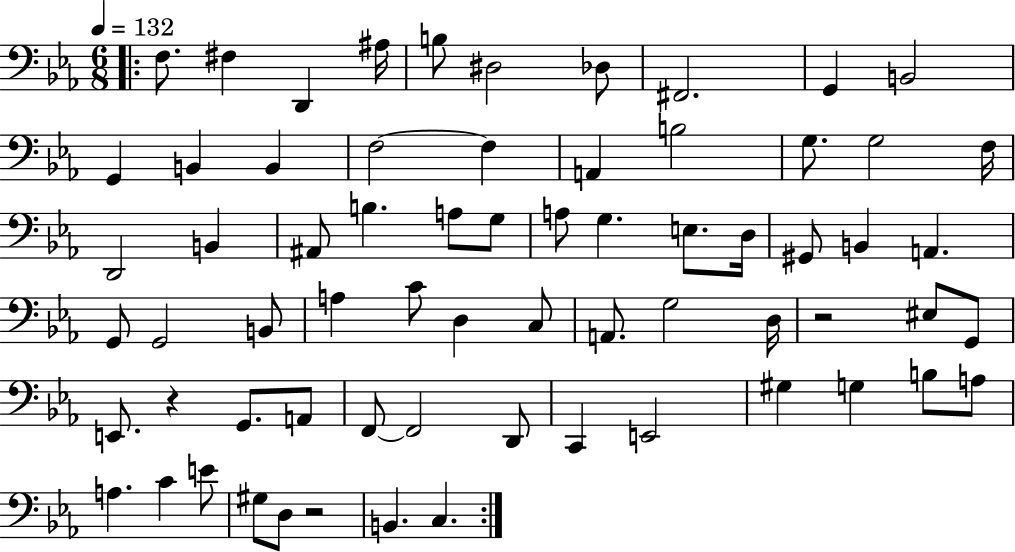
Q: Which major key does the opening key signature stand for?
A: Eb major